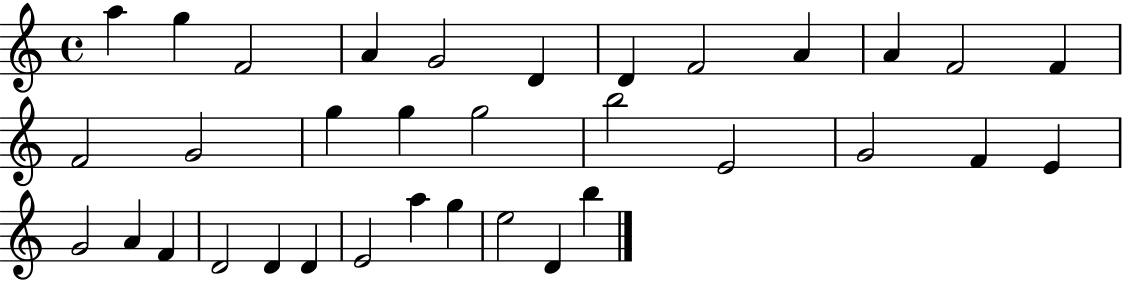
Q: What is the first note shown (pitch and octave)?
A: A5